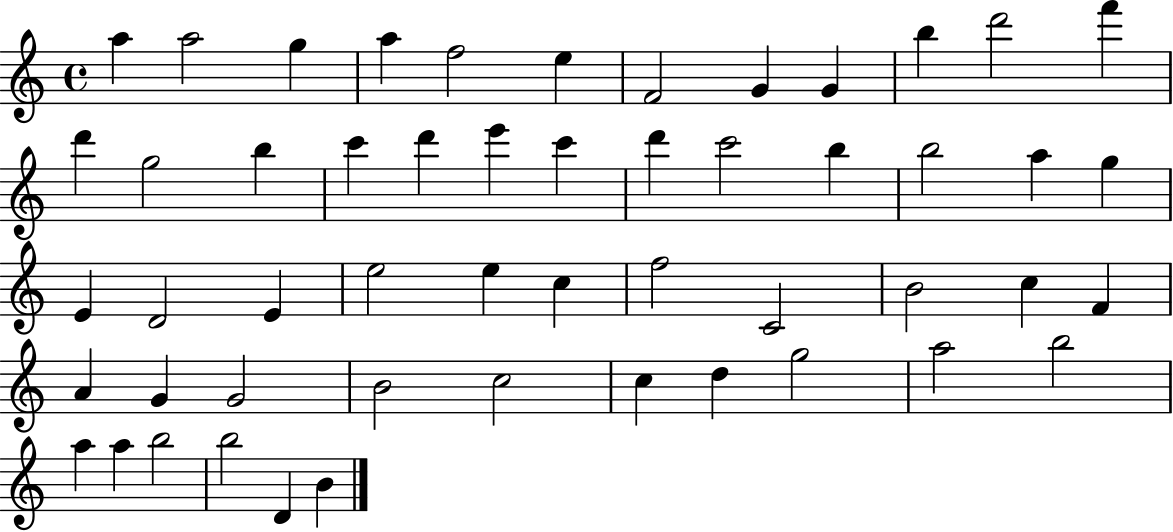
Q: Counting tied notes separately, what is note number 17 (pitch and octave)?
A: D6